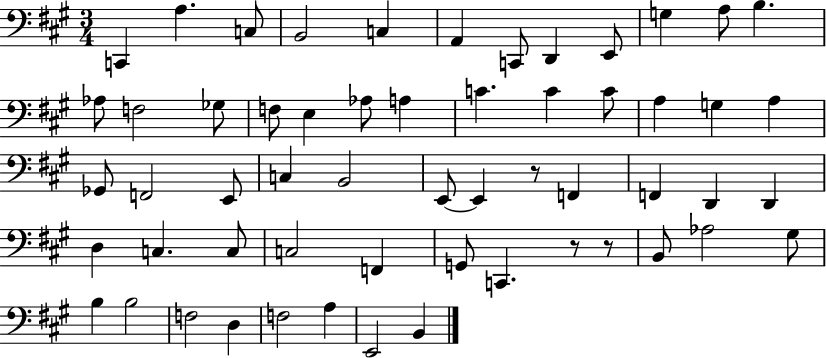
C2/q A3/q. C3/e B2/h C3/q A2/q C2/e D2/q E2/e G3/q A3/e B3/q. Ab3/e F3/h Gb3/e F3/e E3/q Ab3/e A3/q C4/q. C4/q C4/e A3/q G3/q A3/q Gb2/e F2/h E2/e C3/q B2/h E2/e E2/q R/e F2/q F2/q D2/q D2/q D3/q C3/q. C3/e C3/h F2/q G2/e C2/q. R/e R/e B2/e Ab3/h G#3/e B3/q B3/h F3/h D3/q F3/h A3/q E2/h B2/q